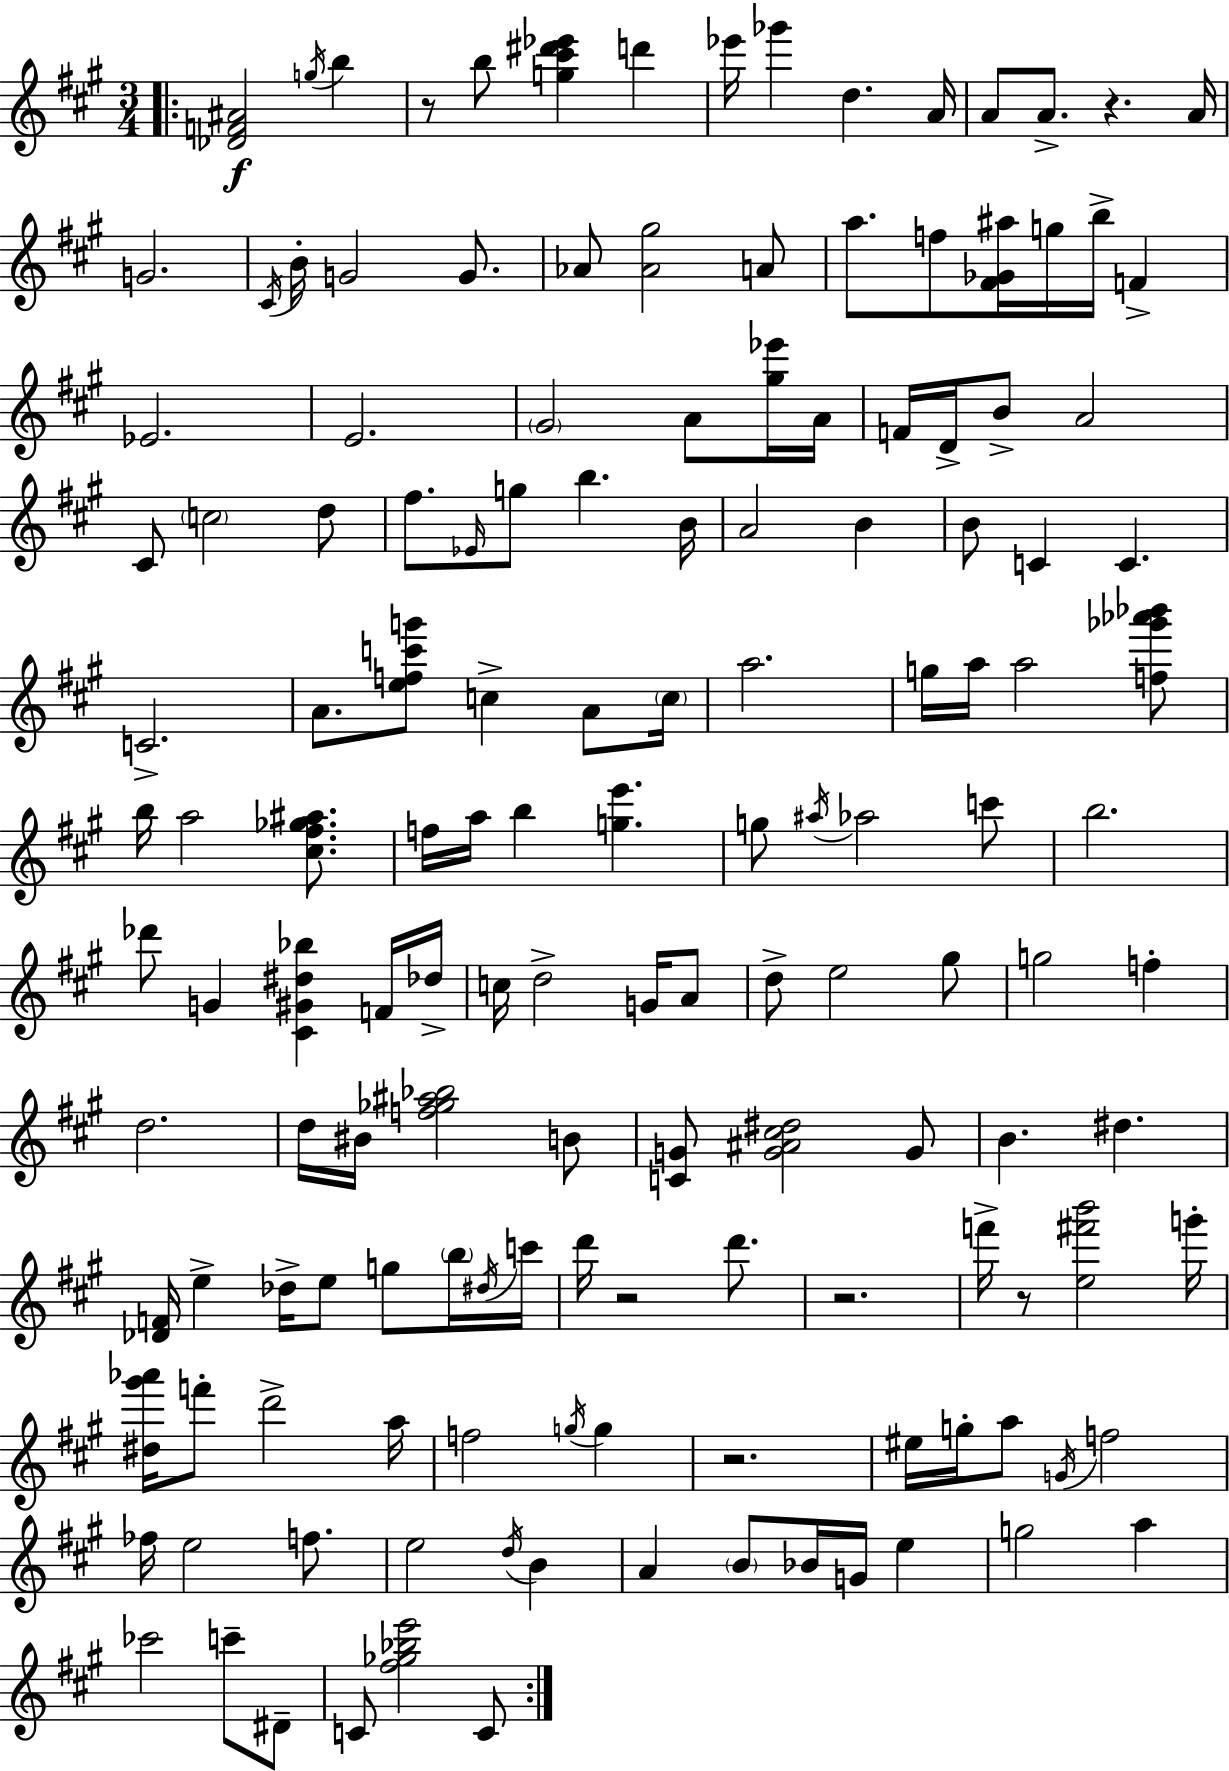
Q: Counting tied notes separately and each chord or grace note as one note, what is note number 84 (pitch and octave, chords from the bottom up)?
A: E5